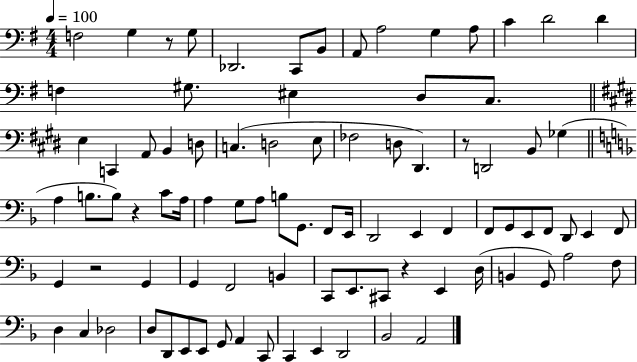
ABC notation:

X:1
T:
M:4/4
L:1/8
Q:1/4=100
K:G clef=bass
=F,4 G,2 z G, | _D,,6 C,, B,, | A,, A,4 G,2 A, | C2 D4 D2 |
=F,2 ^G,3/2 ^E,2 D, C,3/2 ||
K:E clef=bass
E,2 =C,,2 A,, B,,2 =D, | (=C,3 =D,4 E, | _F,4 =D, ^D,,3) | z =D,,4 B,, (_G,2 ||
K:F clef=bass
A,2 =B,3/2 =B,) z2 C A,/2 | A,2 G, A, =B, G,,3/2 F,, E,,/2 | D,,4 E,,2 F,,2 | F,, G,, E,, F,, D,, E,,2 F,, |
G,,2 z4 G,,2 | G,,2 F,,4 =B,,2 | C,, E,,3/2 ^C,, z2 E,,2 (D,/2 | =B,,2 G,,) A,4 F, |
D,2 C,2 _D,4 | D, D,, E,, E,, G,, A,,2 C,, | C,,2 E,,2 D,,4 | B,,4 A,,4 |]